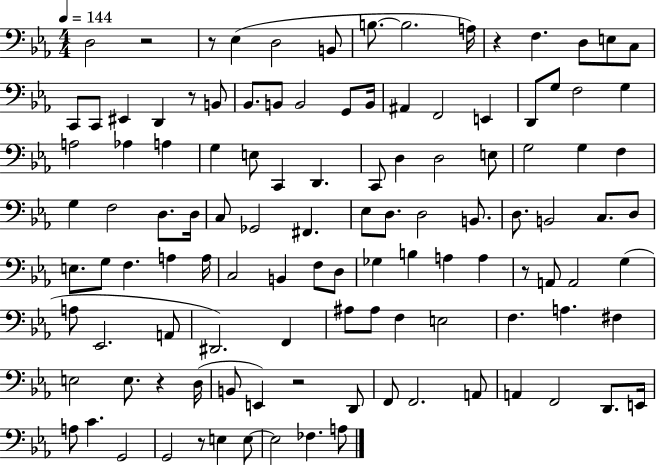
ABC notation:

X:1
T:
M:4/4
L:1/8
Q:1/4=144
K:Eb clef=bass
D,4 z4 | z (E,2 D,4 =B,, | =B,3/2- =B,6 =A,/2) | z2 F,3 D, =E, C, |
C,, C,, ^E,,2 D,,2 z =B,, | B,,3/2 =B,, =B,,4 G,, =B,,/2 | ^A,,2 F,,4 =E,,2 | D,, G, F,4 G,2 |
=A,4 _A,2 =A,2 | G,2 =E, C,,2 D,,3 | C,, D,2 D,4 =E, | G,4 G,2 F,2 |
G,2 F,4 D,3/2 D,/2 | C, _G,,4 ^F,,3 | E, D,3/2 D,4 =B,,3/2 | D,3/2 =B,,4 C,3/2 D, |
=E,3/2 G, F,3 =A,2 =A,/2 | C,4 =B,,2 F, D, | _G,2 =B,2 =A,2 =A,2 | z =A,, =A,,4 (G,2 |
=A, E,,6 =A,, | ^D,,6) F,,2 | ^A, ^A, F,2 =E,4 | F,3 =A,3 ^F,2 |
=E,4 =E,3/2 z2 (D,/2 | =B,, =E,,2) z4 D,, | F,, F,,6 =A,, | =A,,2 F,,4 D,,3/2 =E,,/2 |
=A, C3 G,,4 | G,,4 z =E,2 =E,- | =E,4 _F,3 =A, |]